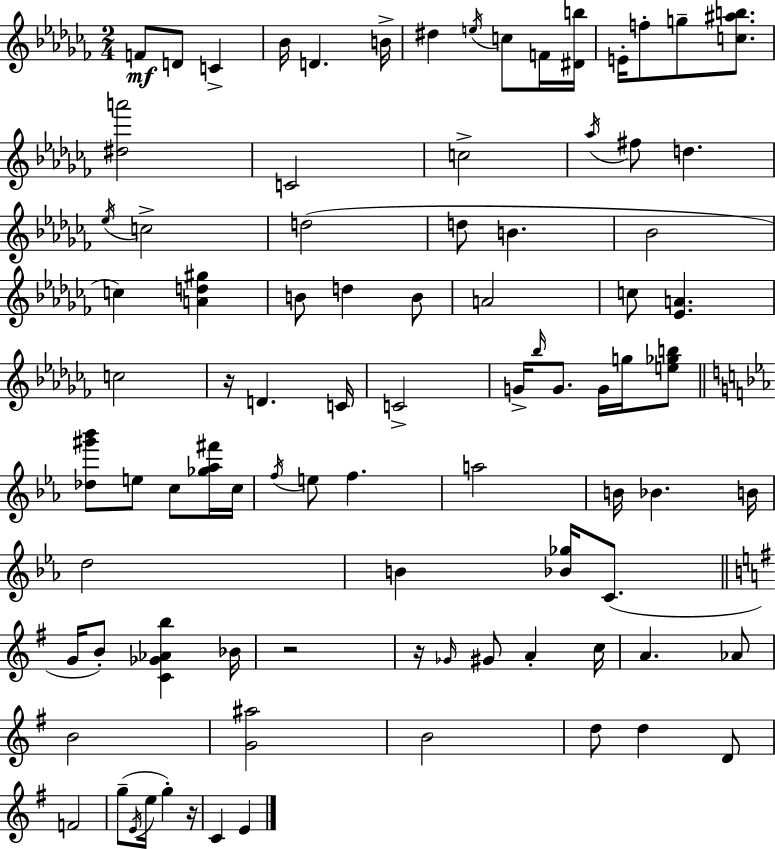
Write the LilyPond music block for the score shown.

{
  \clef treble
  \numericTimeSignature
  \time 2/4
  \key aes \minor
  f'8\mf d'8 c'4-> | bes'16 d'4. b'16-> | dis''4 \acciaccatura { e''16 } c''8 f'16 <dis' b''>16 | e'16-. f''8-. g''8-- <c'' ais'' b''>8. | \break <dis'' a'''>2 | c'2 | c''2-> | \acciaccatura { aes''16 } fis''8 d''4. | \break \acciaccatura { ees''16 } c''2-> | d''2( | d''8 b'4. | bes'2 | \break c''4) <a' d'' gis''>4 | b'8 d''4 b'8 | a'2 | c''8 <ees' a'>4. | \break c''2 | r16 d'4. c'16 | c'2-> | g'16-> \grace { bes''16 } g'8. g'16 g''16 <e'' ges'' b''>8 | \break \bar "||" \break \key c \minor <des'' gis''' bes'''>8 e''8 c''8 <ges'' aes'' fis'''>16 c''16 | \acciaccatura { f''16 } e''8 f''4. | a''2 | b'16 bes'4. b'16 | \break d''2 | b'4 <bes' ges''>16 c'8.( | \bar "||" \break \key g \major g'16 b'8-.) <c' ges' aes' b''>4 bes'16 | r2 | r16 \grace { ges'16 } gis'8 a'4-. c''16 | a'4. aes'8 | \break b'2 | <g' ais''>2 | b'2 | d''8 d''4 d'8 | \break f'2 | g''8--( \acciaccatura { e'16 } e''16 g''4-.) r16 | c'4 e'4 | \bar "|."
}